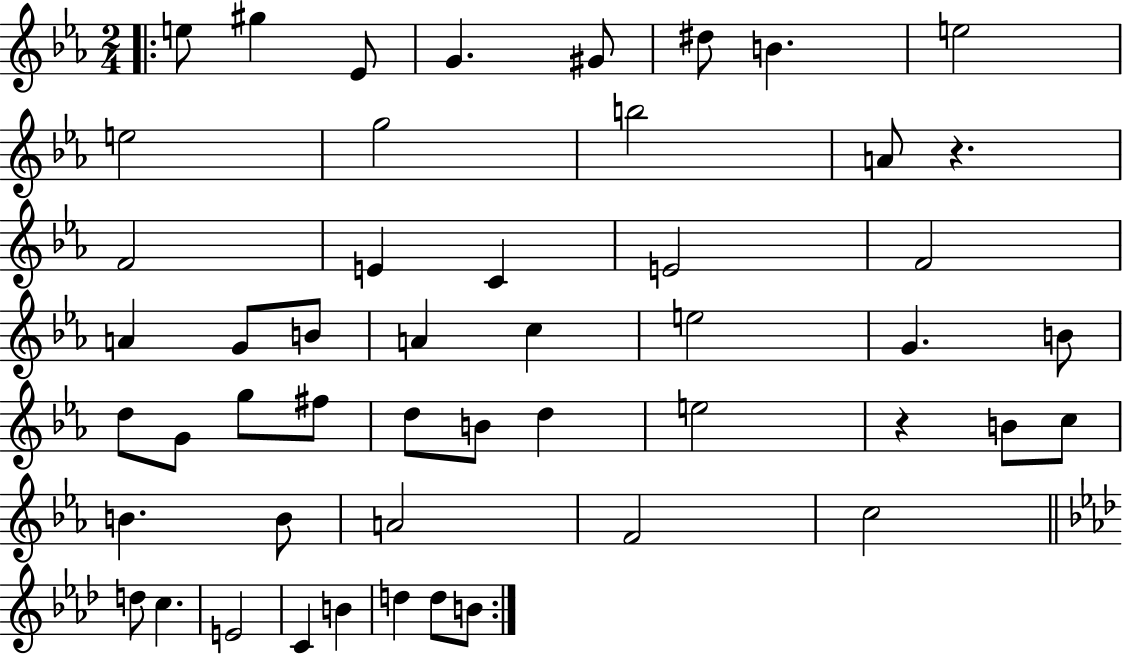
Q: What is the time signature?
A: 2/4